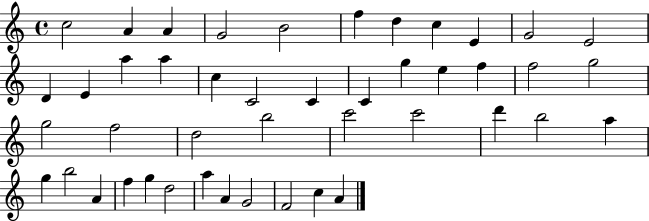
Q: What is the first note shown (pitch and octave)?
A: C5